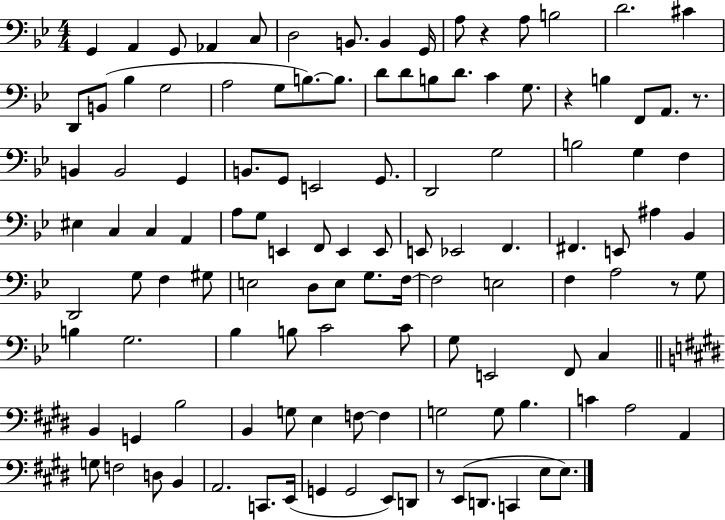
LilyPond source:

{
  \clef bass
  \numericTimeSignature
  \time 4/4
  \key bes \major
  g,4 a,4 g,8 aes,4 c8 | d2 b,8. b,4 g,16 | a8 r4 a8 b2 | d'2. cis'4 | \break d,8 b,8( bes4 g2 | a2 g8 b8.~) b8. | d'8 d'8 b8 d'8. c'4 g8. | r4 b4 f,8 a,8. r8. | \break b,4 b,2 g,4 | b,8. g,8 e,2 g,8. | d,2 g2 | b2 g4 f4 | \break eis4 c4 c4 a,4 | a8 g8 e,4 f,8 e,4 e,8 | e,8 ees,2 f,4. | fis,4. e,8 ais4 bes,4 | \break d,2 g8 f4 gis8 | e2 d8 e8 g8. f16~ | f2 e2 | f4 a2 r8 g8 | \break b4 g2. | bes4 b8 c'2 c'8 | g8 e,2 f,8 c4 | \bar "||" \break \key e \major b,4 g,4 b2 | b,4 g8 e4 f8~ f4 | g2 g8 b4. | c'4 a2 a,4 | \break g8 f2 d8 b,4 | a,2. c,8. e,16( | g,4 g,2 e,8) d,8 | r8 e,8( d,8. c,4 e8 e8.) | \break \bar "|."
}